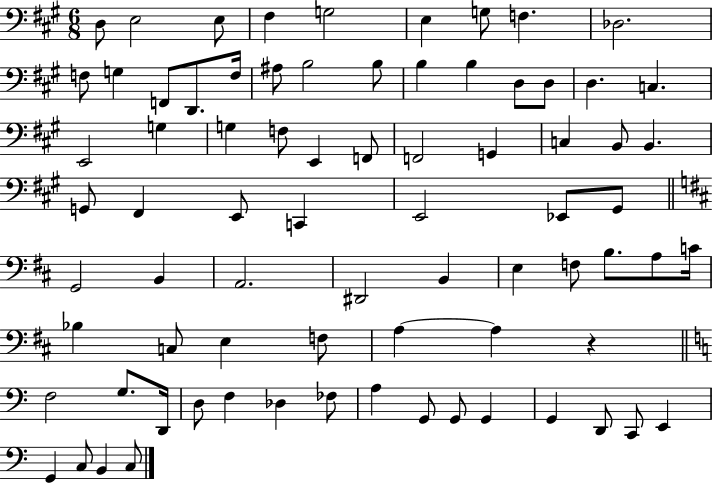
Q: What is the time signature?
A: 6/8